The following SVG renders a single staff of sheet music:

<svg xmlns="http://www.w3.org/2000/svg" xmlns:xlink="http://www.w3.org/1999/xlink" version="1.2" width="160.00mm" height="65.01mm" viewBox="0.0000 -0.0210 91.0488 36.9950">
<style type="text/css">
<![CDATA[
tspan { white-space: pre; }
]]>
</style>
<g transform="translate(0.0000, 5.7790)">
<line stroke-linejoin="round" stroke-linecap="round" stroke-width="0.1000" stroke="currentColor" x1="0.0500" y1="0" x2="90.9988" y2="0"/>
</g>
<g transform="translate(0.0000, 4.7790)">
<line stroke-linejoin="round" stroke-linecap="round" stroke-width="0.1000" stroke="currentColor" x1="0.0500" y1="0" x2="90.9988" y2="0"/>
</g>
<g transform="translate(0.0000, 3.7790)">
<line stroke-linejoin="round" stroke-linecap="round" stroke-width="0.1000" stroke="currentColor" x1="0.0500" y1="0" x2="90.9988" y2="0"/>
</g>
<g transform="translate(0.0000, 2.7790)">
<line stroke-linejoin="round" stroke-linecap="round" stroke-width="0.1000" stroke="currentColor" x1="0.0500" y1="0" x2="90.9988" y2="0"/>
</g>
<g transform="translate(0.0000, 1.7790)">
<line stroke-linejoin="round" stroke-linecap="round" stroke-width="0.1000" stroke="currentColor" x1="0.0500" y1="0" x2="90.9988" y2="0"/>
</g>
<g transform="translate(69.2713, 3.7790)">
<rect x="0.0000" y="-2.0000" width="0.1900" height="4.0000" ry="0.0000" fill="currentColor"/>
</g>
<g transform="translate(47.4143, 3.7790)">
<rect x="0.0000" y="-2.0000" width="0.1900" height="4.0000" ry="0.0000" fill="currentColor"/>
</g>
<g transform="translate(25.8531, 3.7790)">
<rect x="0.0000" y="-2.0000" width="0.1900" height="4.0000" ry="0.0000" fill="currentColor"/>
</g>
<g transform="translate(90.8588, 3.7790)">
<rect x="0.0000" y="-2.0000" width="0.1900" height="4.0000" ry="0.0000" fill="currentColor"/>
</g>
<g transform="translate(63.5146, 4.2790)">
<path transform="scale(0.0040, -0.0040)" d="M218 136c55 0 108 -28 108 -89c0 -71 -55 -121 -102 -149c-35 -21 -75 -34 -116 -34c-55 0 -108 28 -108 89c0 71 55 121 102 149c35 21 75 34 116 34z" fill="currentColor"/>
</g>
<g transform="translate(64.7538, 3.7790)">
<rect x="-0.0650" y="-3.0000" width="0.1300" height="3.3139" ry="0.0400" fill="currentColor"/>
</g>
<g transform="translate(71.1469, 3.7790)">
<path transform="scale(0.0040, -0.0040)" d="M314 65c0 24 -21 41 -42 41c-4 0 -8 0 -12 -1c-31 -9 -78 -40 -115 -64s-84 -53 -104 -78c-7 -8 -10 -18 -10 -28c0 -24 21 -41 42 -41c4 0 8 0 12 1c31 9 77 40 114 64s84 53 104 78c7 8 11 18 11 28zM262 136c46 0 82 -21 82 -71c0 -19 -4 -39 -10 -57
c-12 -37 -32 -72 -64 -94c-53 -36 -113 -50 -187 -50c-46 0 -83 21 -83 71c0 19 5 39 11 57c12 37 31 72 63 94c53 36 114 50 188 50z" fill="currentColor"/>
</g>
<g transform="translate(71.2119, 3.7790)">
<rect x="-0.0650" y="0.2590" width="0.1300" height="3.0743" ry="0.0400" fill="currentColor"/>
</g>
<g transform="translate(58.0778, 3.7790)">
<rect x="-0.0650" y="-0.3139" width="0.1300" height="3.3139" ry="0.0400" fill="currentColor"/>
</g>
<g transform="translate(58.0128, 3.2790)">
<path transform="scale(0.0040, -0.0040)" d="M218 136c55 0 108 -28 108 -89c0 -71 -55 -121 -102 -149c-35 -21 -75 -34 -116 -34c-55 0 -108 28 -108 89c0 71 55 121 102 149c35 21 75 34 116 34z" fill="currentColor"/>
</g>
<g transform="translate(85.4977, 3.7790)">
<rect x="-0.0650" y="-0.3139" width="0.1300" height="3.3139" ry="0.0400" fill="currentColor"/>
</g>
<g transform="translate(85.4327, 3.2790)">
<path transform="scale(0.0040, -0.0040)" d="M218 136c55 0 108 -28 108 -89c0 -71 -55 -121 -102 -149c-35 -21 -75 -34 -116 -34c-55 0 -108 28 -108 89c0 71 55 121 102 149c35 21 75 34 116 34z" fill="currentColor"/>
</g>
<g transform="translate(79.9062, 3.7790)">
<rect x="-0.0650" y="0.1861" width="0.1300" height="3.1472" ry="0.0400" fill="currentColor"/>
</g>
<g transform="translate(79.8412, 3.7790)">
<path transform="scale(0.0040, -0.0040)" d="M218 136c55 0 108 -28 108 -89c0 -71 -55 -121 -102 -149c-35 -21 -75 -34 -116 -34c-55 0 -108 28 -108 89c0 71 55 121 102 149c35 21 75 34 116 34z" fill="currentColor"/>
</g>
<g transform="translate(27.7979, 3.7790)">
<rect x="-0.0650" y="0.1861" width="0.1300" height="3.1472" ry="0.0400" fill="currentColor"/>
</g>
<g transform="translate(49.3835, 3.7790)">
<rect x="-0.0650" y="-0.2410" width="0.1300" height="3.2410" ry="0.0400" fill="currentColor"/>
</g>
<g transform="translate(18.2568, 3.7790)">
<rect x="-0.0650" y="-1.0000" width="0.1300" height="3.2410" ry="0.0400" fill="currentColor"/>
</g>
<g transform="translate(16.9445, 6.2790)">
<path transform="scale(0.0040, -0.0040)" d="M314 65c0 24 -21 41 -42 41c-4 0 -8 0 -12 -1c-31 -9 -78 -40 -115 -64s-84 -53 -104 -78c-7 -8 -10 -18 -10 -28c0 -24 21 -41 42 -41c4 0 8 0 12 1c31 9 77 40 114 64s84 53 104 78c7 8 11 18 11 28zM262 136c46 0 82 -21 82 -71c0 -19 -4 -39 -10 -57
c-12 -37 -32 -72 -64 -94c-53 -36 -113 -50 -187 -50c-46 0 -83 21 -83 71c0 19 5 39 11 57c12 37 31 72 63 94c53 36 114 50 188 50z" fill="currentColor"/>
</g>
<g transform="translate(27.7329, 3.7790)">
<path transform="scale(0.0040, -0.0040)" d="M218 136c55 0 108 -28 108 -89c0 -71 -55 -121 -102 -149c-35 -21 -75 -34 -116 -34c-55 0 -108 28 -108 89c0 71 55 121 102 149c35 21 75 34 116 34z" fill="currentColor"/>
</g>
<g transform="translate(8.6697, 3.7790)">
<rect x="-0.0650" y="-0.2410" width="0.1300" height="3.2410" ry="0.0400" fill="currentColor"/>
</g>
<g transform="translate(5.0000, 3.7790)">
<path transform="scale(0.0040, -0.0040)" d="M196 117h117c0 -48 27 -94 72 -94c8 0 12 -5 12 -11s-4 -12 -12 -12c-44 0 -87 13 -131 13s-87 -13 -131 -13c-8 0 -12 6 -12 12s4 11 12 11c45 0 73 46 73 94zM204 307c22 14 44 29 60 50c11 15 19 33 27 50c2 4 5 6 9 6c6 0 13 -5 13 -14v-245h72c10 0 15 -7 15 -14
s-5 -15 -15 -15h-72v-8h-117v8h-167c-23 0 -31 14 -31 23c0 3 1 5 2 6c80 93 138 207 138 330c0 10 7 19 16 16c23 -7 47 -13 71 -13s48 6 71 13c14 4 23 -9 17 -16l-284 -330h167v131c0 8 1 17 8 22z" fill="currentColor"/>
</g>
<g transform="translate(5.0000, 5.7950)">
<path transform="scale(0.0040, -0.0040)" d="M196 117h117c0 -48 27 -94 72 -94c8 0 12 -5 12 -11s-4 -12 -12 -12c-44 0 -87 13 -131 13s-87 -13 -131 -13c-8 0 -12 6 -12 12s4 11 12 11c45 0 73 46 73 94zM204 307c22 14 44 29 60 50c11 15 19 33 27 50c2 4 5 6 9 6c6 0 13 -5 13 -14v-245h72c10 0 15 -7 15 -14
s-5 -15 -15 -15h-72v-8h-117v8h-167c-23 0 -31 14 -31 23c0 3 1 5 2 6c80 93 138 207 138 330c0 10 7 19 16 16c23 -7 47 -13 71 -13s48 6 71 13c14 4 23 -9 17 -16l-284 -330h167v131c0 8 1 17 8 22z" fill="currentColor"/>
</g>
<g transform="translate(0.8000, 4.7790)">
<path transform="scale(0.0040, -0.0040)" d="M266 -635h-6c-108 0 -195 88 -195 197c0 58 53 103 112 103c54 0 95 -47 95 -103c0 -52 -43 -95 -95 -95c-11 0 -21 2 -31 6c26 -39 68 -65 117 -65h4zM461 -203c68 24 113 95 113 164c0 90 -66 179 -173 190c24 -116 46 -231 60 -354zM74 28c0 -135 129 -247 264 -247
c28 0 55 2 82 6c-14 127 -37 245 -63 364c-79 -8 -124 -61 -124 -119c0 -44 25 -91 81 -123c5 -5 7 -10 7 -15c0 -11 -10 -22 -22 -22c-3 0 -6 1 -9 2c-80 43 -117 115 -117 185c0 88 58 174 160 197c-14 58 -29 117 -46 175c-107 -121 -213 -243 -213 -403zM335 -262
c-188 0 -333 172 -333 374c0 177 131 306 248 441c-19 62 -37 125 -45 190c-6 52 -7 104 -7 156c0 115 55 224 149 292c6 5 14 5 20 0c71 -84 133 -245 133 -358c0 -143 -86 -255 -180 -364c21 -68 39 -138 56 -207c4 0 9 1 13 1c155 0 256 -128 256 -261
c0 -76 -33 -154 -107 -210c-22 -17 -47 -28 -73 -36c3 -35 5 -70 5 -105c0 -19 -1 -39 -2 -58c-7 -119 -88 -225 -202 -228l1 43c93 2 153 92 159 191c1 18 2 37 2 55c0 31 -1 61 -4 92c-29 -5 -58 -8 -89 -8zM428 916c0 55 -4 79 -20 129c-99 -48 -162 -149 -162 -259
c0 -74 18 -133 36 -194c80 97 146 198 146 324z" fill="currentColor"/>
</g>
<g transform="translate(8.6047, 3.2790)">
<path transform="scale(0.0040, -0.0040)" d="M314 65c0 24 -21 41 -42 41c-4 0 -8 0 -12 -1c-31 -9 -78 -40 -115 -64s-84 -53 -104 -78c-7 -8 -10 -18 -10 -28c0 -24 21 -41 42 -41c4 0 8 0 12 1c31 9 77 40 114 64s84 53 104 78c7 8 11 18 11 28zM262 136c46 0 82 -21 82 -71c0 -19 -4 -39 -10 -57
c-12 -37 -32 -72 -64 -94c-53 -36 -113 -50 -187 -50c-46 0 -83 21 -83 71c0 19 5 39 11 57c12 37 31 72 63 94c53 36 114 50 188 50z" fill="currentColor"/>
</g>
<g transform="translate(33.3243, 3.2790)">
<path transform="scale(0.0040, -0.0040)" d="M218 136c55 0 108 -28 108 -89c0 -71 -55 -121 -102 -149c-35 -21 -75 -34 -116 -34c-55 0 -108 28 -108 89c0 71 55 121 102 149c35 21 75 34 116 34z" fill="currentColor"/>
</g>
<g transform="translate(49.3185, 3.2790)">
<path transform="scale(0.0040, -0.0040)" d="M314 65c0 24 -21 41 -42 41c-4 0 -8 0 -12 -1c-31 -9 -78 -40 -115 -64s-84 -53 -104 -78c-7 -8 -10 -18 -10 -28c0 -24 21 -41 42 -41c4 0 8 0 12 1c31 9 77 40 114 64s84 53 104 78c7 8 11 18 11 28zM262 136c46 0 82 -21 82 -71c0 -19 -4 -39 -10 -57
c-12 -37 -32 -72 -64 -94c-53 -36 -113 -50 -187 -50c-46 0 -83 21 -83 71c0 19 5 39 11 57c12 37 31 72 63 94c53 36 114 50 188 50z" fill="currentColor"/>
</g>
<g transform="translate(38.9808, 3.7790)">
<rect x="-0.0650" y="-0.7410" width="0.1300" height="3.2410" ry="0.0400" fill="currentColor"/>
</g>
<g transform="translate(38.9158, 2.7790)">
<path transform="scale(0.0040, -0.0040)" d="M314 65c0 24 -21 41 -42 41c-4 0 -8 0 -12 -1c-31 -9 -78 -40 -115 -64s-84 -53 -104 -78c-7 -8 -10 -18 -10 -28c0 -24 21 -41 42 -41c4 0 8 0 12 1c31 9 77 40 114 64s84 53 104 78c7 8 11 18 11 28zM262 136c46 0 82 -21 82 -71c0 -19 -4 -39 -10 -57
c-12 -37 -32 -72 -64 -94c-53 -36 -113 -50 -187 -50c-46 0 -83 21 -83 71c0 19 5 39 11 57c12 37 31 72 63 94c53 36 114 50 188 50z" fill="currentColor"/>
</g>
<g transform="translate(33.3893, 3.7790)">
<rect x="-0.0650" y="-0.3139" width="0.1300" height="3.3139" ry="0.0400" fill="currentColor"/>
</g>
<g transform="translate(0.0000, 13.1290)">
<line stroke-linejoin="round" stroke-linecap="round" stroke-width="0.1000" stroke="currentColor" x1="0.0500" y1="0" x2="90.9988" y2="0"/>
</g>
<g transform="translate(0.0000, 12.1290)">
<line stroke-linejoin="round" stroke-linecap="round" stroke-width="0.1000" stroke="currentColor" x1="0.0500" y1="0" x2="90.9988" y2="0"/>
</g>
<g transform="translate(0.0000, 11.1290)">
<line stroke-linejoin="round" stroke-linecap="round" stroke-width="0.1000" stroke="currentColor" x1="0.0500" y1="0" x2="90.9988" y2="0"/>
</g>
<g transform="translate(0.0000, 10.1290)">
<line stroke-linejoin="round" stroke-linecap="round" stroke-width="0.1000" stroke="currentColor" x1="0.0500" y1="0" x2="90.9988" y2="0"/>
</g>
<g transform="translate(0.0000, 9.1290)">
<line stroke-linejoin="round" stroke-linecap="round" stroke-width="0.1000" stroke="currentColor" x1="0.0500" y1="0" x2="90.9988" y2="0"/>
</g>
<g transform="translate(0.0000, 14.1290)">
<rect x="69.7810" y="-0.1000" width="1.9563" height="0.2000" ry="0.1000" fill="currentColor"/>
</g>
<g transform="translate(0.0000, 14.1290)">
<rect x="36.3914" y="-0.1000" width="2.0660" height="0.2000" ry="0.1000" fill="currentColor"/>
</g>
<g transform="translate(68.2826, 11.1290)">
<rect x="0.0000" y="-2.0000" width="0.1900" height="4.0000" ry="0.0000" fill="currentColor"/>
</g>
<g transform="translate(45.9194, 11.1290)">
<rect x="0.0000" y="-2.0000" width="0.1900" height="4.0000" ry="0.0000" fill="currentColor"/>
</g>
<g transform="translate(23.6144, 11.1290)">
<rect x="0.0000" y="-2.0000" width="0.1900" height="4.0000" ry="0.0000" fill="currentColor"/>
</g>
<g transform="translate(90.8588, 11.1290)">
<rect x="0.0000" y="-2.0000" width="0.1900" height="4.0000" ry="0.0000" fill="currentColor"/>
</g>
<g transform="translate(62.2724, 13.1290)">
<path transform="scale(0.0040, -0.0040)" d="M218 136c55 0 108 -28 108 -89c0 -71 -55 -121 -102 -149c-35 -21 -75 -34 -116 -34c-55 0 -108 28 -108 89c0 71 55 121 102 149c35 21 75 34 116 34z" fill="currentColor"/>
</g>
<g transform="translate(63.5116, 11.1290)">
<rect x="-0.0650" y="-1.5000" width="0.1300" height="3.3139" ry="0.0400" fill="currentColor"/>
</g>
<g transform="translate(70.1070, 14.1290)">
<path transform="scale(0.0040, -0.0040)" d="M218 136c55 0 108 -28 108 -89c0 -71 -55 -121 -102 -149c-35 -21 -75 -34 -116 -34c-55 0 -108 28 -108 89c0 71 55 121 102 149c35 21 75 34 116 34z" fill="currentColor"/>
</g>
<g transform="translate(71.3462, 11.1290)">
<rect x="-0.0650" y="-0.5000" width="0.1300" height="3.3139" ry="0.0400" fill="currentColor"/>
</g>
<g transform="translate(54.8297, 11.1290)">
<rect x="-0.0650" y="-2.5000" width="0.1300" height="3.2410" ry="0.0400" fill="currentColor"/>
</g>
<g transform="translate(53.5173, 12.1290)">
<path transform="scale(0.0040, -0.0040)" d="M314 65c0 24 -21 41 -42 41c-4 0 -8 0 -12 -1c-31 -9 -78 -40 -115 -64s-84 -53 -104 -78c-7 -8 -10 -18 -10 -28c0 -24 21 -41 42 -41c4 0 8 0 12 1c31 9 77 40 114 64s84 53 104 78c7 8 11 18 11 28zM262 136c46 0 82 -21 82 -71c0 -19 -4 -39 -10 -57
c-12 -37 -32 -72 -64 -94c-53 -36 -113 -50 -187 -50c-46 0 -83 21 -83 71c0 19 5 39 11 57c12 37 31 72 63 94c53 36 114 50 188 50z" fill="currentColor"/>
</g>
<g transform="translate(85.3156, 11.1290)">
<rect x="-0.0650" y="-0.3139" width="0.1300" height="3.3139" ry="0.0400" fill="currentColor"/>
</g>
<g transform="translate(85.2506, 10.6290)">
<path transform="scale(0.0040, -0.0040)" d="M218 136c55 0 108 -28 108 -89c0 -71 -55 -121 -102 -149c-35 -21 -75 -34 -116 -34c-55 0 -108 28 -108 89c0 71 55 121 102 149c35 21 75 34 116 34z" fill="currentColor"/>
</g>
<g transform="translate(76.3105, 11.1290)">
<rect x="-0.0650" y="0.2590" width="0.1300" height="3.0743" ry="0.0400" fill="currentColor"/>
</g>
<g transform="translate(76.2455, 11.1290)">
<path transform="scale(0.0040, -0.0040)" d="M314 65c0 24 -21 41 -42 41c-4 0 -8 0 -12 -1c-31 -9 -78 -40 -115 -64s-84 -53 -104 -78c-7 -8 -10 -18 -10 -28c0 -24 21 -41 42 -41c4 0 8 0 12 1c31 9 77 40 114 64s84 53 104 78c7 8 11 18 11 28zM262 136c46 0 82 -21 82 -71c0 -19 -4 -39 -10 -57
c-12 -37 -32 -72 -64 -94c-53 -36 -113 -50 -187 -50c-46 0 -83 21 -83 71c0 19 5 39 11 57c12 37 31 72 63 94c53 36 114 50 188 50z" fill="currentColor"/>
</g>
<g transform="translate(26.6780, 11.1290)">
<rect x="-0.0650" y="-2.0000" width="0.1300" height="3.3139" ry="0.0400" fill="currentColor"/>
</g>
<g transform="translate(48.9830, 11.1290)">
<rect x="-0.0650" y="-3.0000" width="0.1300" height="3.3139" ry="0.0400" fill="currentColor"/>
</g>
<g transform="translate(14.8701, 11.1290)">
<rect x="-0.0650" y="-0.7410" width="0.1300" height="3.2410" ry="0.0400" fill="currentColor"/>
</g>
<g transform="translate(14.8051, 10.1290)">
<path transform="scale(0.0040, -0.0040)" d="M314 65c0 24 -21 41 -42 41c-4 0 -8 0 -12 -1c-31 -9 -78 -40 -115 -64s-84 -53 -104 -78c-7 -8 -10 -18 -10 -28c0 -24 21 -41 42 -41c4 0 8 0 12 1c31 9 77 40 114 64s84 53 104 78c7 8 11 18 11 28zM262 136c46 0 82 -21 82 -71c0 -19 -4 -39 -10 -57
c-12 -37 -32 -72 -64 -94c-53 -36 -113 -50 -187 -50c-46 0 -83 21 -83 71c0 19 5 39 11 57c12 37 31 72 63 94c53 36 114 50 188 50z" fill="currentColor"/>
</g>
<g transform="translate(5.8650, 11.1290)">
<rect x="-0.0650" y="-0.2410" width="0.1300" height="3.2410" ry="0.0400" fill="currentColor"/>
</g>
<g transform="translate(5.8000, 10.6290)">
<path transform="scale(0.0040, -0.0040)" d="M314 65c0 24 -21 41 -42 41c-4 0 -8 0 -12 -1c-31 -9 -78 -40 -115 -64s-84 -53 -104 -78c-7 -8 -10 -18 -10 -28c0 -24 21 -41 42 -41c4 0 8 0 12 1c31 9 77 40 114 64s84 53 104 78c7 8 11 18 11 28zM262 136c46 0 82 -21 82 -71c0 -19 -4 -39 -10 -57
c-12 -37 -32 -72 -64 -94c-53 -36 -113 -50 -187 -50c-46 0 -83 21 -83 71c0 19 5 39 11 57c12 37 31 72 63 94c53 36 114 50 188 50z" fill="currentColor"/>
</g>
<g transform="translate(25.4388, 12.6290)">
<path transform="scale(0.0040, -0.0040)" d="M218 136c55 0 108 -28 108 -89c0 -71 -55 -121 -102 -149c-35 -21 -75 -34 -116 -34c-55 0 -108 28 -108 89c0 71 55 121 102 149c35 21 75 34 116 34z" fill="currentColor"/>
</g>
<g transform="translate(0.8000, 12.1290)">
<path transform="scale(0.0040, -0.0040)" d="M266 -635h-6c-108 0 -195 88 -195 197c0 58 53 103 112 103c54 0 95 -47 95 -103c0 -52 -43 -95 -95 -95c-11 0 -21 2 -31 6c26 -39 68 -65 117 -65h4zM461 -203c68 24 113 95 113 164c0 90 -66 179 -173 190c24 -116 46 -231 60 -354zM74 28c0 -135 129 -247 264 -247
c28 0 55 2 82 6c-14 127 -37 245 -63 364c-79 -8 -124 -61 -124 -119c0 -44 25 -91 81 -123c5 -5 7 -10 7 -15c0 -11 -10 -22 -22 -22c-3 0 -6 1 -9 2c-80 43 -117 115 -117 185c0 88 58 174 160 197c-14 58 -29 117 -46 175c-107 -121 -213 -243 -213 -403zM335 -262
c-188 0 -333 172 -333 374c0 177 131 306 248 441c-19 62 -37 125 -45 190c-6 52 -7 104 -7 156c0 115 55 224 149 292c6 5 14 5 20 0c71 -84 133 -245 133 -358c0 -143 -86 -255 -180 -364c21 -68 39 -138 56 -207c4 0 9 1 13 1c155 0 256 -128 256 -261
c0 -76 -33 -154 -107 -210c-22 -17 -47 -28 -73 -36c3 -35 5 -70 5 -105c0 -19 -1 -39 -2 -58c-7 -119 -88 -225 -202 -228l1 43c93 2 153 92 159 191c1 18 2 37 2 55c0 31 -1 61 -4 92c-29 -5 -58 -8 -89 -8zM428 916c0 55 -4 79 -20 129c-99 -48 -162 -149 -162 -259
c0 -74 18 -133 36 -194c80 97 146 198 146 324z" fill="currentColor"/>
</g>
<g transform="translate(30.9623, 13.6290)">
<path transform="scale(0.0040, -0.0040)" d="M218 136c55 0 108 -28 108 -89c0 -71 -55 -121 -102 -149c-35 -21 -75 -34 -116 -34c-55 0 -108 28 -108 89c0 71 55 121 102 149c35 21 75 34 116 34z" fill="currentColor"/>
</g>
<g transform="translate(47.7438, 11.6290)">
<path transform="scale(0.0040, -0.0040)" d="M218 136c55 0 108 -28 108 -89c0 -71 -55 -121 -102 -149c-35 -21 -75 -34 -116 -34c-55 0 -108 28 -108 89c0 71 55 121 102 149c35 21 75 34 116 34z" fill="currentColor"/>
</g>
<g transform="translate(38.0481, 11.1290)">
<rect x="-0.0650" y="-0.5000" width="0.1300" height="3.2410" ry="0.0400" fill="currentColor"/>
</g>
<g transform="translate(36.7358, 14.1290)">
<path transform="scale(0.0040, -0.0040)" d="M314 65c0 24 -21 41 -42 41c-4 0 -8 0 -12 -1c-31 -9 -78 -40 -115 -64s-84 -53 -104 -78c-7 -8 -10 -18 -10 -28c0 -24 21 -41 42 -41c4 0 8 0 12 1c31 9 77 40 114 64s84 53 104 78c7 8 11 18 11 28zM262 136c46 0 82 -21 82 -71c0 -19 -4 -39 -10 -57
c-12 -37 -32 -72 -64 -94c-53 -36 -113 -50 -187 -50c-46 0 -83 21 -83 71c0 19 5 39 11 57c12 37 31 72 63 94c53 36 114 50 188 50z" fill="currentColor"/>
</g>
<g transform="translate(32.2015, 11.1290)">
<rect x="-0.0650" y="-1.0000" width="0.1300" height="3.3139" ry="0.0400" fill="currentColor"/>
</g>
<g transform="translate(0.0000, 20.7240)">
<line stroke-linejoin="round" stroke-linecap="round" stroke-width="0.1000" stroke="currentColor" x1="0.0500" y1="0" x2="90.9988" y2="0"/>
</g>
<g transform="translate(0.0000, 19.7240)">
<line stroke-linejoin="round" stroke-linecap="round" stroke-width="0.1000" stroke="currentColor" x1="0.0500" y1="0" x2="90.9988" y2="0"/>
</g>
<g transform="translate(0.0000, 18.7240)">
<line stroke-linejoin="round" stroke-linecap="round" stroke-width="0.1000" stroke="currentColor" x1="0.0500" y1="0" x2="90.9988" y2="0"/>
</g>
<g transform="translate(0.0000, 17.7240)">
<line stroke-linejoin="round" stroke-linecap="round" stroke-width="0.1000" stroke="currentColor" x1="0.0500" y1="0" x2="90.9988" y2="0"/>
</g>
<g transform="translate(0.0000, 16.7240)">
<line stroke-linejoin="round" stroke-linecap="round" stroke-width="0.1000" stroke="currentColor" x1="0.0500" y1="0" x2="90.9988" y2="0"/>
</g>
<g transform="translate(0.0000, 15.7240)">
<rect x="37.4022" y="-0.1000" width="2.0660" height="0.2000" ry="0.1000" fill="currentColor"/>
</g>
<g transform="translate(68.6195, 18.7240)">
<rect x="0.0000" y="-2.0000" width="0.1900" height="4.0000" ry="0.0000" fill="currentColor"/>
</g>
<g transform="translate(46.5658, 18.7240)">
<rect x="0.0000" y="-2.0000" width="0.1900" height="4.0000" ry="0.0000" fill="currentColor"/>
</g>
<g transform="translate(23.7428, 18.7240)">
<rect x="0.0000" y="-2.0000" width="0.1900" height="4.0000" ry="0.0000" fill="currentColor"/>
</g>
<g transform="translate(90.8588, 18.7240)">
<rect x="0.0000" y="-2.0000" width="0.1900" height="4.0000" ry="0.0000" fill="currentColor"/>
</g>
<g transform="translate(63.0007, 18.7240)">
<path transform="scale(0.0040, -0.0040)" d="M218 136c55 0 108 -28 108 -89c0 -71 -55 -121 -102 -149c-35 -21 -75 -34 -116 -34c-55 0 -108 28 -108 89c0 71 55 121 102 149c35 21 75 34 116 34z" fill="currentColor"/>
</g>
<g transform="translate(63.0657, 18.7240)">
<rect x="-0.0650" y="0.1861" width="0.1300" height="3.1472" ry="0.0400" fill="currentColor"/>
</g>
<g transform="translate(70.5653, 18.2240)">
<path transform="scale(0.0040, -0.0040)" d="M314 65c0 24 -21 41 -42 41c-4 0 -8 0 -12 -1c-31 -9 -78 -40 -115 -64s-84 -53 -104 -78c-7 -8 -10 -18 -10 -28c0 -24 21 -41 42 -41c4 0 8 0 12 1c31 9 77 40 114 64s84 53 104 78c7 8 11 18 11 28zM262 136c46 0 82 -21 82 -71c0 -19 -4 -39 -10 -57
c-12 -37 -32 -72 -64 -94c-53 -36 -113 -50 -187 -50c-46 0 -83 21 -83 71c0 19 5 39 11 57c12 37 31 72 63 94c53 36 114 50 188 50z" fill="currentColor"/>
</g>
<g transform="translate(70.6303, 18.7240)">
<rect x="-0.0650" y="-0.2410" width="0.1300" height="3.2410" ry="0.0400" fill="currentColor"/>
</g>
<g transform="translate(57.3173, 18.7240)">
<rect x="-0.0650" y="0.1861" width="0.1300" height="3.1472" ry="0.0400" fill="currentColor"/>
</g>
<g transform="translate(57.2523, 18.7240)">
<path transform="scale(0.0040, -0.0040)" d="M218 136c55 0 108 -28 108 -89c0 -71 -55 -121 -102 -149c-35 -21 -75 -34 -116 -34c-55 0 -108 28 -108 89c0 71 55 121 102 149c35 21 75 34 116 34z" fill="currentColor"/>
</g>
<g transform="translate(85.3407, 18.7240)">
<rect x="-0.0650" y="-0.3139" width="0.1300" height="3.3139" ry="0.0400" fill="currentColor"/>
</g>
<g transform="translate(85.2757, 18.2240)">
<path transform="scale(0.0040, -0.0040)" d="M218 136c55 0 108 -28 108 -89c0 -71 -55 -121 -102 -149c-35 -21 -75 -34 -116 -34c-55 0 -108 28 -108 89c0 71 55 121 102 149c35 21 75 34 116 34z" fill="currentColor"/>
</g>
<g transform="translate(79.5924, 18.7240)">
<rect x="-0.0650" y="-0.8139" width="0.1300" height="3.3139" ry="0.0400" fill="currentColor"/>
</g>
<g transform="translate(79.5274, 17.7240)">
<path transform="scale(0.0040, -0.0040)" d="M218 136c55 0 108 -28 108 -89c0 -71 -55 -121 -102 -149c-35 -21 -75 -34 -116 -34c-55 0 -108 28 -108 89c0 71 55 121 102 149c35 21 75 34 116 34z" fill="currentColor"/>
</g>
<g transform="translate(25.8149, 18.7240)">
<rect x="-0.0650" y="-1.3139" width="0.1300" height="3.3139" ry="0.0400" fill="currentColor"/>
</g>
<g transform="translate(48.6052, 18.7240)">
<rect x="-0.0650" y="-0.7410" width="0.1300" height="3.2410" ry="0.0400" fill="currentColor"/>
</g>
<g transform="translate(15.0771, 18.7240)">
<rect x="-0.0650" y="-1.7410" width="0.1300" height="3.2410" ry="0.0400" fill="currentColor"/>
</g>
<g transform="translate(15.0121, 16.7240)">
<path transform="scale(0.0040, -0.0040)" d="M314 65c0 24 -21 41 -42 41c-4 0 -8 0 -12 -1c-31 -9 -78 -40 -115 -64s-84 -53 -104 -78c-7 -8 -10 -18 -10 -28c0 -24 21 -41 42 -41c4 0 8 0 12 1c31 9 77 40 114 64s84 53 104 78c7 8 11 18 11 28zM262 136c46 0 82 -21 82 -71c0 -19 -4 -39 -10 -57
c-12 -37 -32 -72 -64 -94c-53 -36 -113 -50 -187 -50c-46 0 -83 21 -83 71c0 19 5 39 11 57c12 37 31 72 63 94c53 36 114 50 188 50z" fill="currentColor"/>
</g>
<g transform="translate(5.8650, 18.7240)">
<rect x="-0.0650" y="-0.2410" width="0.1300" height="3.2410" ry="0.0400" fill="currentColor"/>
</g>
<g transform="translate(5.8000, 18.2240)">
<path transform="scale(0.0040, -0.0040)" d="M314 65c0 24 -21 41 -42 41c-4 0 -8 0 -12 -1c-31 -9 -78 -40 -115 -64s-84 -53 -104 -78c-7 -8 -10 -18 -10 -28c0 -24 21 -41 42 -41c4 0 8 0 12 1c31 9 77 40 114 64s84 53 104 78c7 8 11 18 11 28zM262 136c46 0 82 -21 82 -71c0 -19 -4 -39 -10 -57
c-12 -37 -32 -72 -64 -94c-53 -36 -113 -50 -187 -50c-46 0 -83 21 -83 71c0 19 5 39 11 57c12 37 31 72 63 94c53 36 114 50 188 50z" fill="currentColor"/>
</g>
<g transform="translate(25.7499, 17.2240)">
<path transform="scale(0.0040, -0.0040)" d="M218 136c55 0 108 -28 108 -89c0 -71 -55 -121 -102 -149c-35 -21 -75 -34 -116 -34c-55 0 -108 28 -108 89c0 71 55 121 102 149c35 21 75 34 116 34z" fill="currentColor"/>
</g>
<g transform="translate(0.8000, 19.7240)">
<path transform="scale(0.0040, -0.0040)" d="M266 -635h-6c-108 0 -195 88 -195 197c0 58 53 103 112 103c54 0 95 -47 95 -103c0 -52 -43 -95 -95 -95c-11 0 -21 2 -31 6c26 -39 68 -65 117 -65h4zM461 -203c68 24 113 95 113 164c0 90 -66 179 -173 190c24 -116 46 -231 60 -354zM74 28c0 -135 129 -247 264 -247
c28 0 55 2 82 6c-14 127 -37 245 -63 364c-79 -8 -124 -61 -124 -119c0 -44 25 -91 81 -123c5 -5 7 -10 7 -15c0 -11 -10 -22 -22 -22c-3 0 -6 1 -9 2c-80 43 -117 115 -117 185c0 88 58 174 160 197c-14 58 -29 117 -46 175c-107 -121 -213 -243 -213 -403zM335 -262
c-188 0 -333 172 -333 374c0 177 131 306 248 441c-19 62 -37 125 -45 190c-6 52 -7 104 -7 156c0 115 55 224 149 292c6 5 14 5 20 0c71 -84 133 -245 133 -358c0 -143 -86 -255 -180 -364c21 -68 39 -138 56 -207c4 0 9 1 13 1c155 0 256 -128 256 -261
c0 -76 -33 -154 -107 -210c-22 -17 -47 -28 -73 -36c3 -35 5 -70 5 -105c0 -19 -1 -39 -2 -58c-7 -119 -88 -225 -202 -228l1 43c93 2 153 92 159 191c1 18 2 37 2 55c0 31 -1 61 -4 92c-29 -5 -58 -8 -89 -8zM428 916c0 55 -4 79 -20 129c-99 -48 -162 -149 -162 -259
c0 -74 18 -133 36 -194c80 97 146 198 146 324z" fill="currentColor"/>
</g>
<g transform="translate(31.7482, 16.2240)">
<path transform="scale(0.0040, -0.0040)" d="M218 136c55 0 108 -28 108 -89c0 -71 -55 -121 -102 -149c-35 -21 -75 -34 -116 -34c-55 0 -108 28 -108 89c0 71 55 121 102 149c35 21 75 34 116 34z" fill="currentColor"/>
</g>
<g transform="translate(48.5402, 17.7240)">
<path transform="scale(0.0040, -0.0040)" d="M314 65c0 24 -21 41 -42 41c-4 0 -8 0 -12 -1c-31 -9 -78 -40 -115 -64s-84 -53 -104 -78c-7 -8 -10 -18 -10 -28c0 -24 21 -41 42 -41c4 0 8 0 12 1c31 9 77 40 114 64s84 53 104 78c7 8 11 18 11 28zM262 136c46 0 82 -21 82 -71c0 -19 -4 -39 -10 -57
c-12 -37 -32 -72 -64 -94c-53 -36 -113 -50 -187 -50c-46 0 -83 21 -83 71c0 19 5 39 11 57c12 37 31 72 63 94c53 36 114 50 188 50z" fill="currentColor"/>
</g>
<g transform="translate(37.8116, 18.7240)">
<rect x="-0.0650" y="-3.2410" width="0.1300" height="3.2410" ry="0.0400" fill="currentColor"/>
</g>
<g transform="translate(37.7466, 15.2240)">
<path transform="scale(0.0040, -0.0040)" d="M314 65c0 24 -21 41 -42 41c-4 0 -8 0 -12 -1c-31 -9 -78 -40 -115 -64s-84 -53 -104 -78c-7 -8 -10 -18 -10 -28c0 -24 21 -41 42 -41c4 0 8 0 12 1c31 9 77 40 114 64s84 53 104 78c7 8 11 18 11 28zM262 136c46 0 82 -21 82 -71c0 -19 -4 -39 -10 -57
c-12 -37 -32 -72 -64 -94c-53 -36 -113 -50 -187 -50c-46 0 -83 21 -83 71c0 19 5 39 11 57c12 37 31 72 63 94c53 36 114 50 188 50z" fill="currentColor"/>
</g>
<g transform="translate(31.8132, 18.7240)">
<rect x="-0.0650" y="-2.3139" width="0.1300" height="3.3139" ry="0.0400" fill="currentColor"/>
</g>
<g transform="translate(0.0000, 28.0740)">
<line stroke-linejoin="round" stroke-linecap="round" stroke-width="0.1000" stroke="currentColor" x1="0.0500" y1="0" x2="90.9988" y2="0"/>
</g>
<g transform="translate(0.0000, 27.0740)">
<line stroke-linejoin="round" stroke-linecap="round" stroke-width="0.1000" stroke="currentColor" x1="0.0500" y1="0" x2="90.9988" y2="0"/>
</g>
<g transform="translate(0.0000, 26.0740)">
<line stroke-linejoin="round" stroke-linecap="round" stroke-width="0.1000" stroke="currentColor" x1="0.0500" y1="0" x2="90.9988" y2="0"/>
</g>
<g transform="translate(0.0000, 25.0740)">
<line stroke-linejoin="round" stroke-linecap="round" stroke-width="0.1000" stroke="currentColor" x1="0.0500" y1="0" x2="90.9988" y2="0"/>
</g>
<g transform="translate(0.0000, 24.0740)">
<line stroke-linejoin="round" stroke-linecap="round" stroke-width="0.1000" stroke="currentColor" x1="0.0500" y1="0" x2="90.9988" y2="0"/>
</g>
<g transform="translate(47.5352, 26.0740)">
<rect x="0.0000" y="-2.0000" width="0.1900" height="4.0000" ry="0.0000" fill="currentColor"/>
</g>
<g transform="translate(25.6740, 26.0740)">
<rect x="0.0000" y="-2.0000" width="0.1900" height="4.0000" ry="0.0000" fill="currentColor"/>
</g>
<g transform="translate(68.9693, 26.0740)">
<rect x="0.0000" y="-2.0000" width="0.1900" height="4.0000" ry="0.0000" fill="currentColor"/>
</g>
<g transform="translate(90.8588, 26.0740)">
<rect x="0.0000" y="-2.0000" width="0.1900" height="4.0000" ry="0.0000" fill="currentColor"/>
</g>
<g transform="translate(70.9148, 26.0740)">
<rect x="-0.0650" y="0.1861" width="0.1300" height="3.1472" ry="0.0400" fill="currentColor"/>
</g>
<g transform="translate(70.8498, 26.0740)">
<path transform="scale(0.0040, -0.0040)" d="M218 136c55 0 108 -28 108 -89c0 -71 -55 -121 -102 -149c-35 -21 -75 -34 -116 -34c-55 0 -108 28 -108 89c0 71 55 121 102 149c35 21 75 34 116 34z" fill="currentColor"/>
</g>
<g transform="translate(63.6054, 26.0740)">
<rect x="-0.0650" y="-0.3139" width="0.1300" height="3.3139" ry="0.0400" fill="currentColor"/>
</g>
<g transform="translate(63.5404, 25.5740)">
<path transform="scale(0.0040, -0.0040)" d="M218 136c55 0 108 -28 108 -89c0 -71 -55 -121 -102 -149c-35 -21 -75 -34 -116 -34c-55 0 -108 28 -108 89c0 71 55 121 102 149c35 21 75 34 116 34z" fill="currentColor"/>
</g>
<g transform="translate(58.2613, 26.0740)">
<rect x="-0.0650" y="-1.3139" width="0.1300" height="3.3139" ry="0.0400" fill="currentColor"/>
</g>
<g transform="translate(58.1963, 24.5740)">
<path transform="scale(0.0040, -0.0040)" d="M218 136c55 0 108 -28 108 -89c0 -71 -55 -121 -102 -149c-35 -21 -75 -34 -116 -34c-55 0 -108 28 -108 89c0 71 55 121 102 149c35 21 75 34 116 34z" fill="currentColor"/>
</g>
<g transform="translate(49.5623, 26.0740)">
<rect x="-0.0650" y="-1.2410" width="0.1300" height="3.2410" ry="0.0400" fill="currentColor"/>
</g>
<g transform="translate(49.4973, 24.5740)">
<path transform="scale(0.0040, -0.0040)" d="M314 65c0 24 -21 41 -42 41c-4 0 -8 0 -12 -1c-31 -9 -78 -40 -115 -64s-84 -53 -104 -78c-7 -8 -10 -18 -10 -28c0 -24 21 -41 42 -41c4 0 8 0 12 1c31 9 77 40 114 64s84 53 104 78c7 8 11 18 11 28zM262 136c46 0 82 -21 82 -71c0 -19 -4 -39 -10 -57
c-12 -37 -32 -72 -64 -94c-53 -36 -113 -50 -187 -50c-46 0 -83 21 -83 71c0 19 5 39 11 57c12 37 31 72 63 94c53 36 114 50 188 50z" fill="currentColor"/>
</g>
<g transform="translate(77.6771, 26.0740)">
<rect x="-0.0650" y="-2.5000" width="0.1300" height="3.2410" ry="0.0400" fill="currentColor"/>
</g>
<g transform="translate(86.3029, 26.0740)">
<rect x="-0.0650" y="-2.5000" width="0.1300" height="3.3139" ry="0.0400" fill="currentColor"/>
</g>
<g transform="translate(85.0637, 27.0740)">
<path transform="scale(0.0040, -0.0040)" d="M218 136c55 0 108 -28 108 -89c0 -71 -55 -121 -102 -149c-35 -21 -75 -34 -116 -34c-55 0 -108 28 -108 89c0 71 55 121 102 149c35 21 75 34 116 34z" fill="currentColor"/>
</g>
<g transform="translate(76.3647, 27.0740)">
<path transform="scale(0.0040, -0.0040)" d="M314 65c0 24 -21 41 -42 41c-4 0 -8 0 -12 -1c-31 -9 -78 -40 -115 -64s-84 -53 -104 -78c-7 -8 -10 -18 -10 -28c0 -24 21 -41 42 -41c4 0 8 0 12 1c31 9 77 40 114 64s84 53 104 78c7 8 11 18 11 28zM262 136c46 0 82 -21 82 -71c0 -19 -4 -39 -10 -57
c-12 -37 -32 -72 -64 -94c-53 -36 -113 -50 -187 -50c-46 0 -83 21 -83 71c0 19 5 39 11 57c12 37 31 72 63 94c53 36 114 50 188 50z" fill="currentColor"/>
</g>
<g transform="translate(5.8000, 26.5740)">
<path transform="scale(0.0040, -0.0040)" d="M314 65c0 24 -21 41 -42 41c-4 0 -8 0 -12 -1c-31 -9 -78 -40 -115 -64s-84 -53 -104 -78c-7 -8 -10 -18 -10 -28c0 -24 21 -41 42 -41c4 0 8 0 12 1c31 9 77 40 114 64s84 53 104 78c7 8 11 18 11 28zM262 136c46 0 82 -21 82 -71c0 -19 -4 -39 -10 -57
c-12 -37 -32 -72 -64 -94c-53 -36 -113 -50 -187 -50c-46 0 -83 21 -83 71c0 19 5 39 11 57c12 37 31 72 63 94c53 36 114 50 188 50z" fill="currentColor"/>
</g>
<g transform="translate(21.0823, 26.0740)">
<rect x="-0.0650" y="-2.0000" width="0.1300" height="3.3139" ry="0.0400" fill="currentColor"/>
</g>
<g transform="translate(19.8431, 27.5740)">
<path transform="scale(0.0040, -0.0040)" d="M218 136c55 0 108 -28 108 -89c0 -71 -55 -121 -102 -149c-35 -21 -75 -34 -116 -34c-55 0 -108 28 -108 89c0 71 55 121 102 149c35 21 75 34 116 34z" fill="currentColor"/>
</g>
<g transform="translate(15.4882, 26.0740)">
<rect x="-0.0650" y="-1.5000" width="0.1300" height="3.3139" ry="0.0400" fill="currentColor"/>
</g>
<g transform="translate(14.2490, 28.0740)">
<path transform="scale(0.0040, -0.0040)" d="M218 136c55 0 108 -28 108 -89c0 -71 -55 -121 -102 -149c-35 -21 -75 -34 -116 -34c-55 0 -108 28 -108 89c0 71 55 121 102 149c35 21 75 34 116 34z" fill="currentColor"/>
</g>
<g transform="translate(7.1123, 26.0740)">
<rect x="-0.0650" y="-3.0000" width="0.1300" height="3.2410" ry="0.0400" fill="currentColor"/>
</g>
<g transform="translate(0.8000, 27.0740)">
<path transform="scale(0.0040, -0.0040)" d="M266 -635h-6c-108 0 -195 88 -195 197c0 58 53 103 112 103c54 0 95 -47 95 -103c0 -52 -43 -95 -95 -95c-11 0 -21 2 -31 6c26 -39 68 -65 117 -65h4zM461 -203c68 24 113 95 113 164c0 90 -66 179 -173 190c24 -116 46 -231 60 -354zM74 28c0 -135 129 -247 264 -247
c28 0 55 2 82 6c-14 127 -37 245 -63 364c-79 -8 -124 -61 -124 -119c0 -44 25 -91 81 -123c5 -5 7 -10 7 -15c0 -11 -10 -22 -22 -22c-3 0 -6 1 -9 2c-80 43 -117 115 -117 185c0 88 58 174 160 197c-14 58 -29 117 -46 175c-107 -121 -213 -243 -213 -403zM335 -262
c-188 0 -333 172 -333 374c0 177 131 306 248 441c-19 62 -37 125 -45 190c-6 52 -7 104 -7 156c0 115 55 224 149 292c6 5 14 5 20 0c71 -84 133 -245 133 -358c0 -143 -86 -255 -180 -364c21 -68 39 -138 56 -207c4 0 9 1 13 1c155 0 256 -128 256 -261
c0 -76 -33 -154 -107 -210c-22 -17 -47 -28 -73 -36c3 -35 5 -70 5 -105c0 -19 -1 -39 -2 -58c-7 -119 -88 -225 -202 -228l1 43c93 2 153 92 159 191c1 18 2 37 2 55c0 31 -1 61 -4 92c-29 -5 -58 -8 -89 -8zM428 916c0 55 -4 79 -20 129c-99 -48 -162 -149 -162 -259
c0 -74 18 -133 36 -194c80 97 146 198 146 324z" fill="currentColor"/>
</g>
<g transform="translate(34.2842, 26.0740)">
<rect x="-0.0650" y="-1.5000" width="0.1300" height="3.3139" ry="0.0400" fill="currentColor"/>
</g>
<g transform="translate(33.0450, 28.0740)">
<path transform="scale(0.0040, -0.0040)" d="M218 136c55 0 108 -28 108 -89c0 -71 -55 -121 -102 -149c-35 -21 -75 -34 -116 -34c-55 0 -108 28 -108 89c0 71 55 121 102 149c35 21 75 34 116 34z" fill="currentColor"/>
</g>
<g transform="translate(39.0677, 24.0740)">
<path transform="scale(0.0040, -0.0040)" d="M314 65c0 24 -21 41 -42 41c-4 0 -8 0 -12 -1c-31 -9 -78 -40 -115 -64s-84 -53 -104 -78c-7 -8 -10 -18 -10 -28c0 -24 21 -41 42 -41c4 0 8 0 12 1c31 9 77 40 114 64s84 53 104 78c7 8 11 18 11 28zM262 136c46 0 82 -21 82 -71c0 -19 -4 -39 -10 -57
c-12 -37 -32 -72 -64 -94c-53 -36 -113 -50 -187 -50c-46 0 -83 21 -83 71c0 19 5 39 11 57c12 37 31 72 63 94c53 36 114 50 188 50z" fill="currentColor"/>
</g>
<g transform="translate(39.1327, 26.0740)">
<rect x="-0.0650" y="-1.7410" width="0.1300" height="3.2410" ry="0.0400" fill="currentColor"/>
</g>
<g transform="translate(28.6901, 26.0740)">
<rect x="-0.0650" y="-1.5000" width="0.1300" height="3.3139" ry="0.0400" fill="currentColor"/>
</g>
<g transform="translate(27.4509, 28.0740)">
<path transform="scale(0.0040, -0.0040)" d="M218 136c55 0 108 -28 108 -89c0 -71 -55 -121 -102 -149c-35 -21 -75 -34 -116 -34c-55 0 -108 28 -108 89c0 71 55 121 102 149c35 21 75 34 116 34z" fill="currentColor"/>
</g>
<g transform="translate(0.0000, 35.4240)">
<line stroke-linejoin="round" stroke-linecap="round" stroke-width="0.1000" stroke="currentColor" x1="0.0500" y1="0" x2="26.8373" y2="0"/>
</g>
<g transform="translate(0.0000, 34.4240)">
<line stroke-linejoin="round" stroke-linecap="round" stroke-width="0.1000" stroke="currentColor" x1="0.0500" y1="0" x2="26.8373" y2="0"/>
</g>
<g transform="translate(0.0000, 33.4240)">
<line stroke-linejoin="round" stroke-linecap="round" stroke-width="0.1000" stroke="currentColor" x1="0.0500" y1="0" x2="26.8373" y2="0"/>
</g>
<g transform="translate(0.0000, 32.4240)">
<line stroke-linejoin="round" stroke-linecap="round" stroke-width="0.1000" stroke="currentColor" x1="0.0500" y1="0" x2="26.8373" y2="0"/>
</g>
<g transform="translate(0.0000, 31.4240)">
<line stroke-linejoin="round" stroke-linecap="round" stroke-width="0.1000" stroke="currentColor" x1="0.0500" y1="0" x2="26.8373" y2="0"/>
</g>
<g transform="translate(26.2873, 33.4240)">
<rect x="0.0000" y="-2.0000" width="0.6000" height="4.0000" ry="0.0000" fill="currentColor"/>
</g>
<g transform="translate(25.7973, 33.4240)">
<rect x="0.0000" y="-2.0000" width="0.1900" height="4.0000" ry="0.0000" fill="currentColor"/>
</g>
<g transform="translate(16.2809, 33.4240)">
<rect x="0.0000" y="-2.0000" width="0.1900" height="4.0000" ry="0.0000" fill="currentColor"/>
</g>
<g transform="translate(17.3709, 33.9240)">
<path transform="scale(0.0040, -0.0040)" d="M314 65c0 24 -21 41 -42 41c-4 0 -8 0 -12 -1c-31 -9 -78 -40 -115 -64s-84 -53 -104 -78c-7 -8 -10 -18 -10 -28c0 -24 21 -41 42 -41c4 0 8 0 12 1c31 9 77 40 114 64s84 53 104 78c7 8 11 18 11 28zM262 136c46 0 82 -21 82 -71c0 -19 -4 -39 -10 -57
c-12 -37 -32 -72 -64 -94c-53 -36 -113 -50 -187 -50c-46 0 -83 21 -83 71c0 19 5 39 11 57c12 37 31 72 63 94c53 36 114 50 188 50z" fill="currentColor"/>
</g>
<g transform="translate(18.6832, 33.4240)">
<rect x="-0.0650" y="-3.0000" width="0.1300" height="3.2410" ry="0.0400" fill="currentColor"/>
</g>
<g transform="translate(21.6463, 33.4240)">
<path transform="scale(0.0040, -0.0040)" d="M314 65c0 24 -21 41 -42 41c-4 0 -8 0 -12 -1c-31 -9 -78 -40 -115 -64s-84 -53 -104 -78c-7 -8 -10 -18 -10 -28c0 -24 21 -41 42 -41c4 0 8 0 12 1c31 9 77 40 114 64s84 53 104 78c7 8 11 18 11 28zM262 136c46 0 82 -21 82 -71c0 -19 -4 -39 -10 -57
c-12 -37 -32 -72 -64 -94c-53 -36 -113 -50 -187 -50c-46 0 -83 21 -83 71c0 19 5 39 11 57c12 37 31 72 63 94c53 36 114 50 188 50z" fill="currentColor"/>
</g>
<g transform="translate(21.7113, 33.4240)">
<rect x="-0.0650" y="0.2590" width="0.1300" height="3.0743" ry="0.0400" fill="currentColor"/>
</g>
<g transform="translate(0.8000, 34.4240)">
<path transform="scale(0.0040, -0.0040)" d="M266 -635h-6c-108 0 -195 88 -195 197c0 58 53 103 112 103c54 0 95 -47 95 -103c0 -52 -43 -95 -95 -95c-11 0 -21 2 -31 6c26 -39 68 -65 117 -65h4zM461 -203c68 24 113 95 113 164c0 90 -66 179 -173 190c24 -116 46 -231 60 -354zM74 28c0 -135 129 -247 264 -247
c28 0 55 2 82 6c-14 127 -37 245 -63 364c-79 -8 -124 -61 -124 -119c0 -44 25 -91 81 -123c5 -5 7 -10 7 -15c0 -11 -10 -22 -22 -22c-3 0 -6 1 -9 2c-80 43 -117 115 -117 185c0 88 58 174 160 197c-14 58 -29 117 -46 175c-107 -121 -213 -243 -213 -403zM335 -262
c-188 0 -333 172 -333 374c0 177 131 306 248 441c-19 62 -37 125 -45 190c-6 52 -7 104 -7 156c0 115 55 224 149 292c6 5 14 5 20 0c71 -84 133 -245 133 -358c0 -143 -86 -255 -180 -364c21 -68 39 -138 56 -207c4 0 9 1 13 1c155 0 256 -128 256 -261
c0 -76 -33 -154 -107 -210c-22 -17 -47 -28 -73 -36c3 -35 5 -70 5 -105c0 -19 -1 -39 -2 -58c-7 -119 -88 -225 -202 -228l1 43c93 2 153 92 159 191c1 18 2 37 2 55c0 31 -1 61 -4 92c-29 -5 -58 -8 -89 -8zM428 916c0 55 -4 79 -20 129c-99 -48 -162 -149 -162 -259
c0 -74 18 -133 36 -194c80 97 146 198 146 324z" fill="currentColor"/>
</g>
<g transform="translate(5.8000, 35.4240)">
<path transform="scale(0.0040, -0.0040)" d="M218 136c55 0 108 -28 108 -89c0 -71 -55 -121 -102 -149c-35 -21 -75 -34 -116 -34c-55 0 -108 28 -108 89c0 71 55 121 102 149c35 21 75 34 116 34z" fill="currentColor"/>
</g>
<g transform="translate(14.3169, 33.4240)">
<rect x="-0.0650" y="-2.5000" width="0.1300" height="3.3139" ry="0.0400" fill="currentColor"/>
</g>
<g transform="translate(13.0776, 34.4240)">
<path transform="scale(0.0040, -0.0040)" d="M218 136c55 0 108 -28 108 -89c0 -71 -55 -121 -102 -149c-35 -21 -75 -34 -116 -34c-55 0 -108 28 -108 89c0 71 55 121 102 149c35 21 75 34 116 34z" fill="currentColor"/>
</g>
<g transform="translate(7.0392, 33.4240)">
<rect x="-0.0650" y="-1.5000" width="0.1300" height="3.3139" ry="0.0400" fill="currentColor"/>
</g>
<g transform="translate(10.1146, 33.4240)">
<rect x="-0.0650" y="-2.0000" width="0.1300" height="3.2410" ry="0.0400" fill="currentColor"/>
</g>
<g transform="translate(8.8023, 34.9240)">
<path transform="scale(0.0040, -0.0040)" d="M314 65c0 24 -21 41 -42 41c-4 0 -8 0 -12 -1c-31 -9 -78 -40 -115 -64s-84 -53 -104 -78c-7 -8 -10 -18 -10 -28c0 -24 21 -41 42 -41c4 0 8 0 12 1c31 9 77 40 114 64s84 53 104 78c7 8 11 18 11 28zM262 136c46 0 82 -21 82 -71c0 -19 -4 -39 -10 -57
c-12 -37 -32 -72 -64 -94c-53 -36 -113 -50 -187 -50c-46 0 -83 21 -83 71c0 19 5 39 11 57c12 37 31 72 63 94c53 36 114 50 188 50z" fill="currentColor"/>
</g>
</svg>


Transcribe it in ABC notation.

X:1
T:
M:4/4
L:1/8
K:C
c4 D4 | B2 c2 d4 | c4 c2 A2 | B4 B2 c2 |
c4 d4 | F2 D2 C4 | A2 G4 E2 | C2 B4 c2 |
c4 f4 | e2 g2 b4 | d4 B2 B2 | c4 d2 c2 |
A4 E2 F2 | E2 E2 f4 | e4 e2 c2 | B2 G4 G2 |
E2 F4 G2 | A4 B4 |]